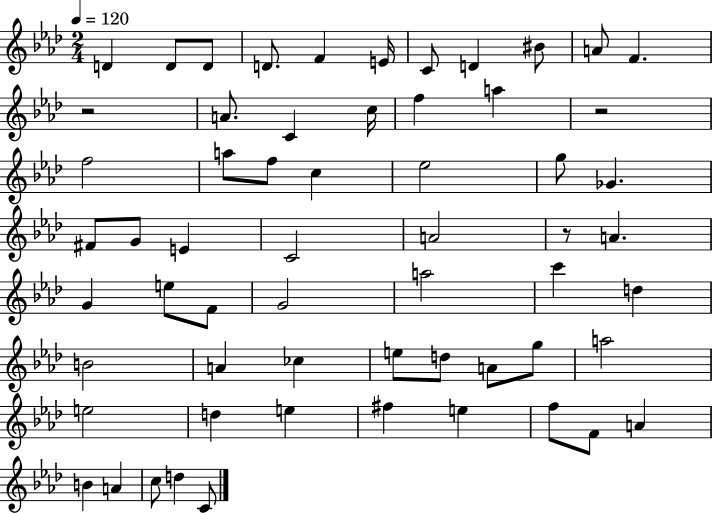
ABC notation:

X:1
T:
M:2/4
L:1/8
Q:1/4=120
K:Ab
=D2 =D =D | =D3/2 F2 =E/2 | C =D2 ^B | =A F3 |
z4 | =A3/2 C2 c/2 | f2 =a2 | z4 |
f4 | =a f c2 | e4 | g _G3 |
^F G =E2 | C4 | =A4 | z =A3 |
G2 =e F | G4 | =a4 | c'2 =d2 |
=B4 | =A2 _c2 | =e =d =A g | =a4 |
=e4 | =d2 =e2 | ^f2 =e2 | f F =A2 |
=B2 =A2 | c =d2 C |]